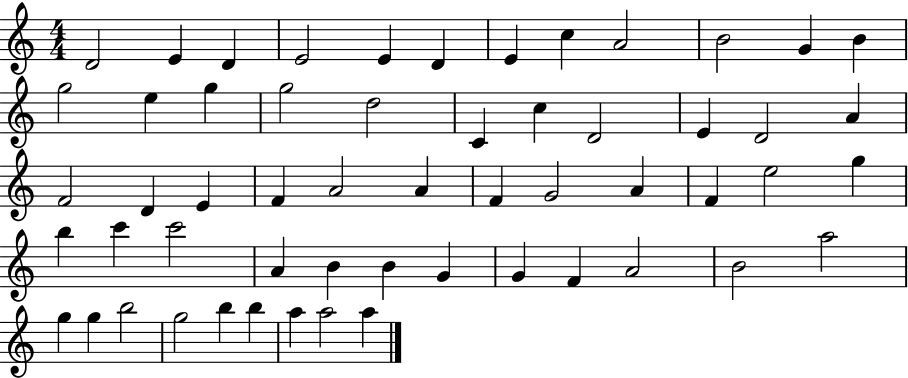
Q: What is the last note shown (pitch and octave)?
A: A5